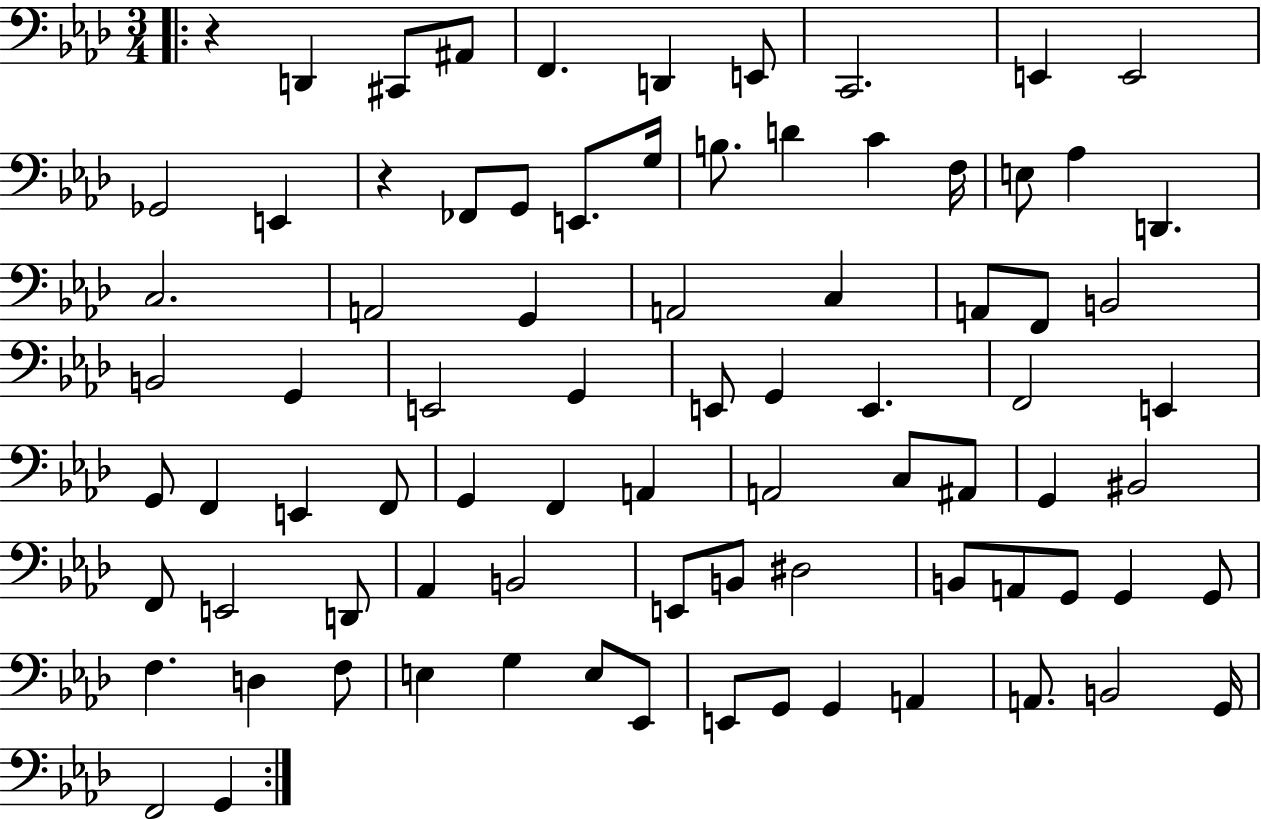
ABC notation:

X:1
T:
M:3/4
L:1/8
K:Ab clef=bass
|: z2 =D,,2 ^C,, ^A,, | F,,3 =D,,2 =E,, | C,,6 | =E,,2 =E,,4 |
_G,,4 =E,,2 | z2 _F,, G,, =E,,3/2 G,/2 | =B,3/2 =D2 C2 F,/2 | =E, A,2 =D,,3 |
C,6 | =A,,4 G,,2 | =A,,4 C,2 | =A,, F,, =B,,4 |
=B,,4 G,,2 | =E,,4 G,,2 | =E,, G,,2 =E,,3 | F,,4 =E,,2 |
G,, F,,2 =E,,2 F,, | G,,2 F,,2 =A,,2 | =A,,4 C, ^A,, | G,,2 ^B,,4 |
F,, =E,,4 =D,, | A,,2 =B,,4 | =E,, =B,, ^D,4 | =B,, =A,, G,, G,,2 G,, |
F,3 =D,2 F, | =E,2 G,2 =E, _E,, | =E,, G,, G,,2 =A,,2 | =A,,3/2 =B,,4 G,,/2 |
F,,4 G,,2 :|